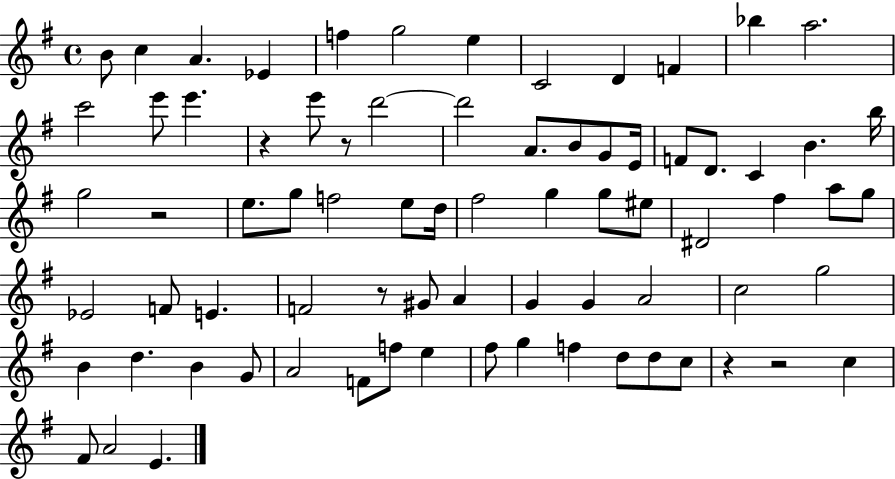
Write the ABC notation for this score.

X:1
T:
M:C
L:1/8
K:G
B c2 A3 _E2 | =f2 g4 e2 | C4 D2 =F2 | _b2 a6 |
c'4 e' e'3 | z2 e' z d'4- | d'4 A3/2 B G E/2 | =F D3/2 C2 B3 b/2 |
g4 z4 | e3/2 g =f4 e d/2 | f4 g2 g ^e | ^D4 f2 a g |
_E4 =F =E3 | =F4 z ^G A2 | G2 G2 A4 | c4 g4 |
B2 d3 B2 G | A4 =F =f e2 | f g2 =f2 d d c | z2 z4 c2 |
F A4 E3 |]